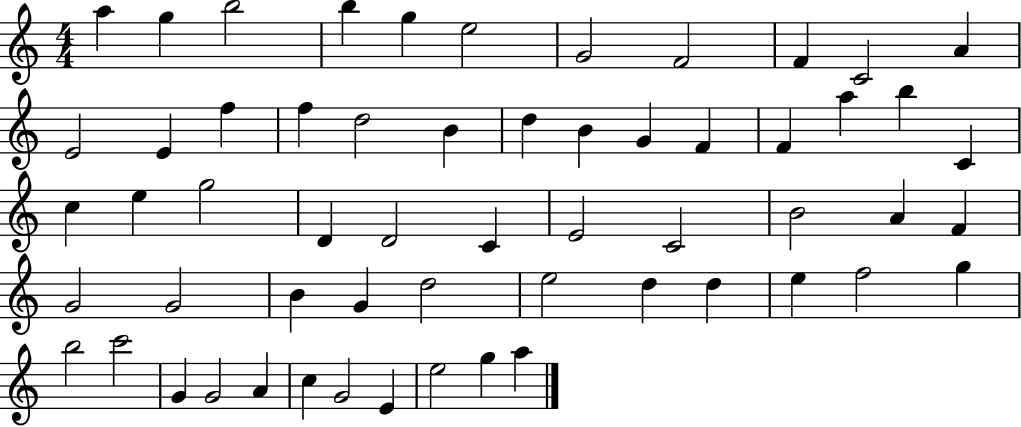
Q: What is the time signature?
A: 4/4